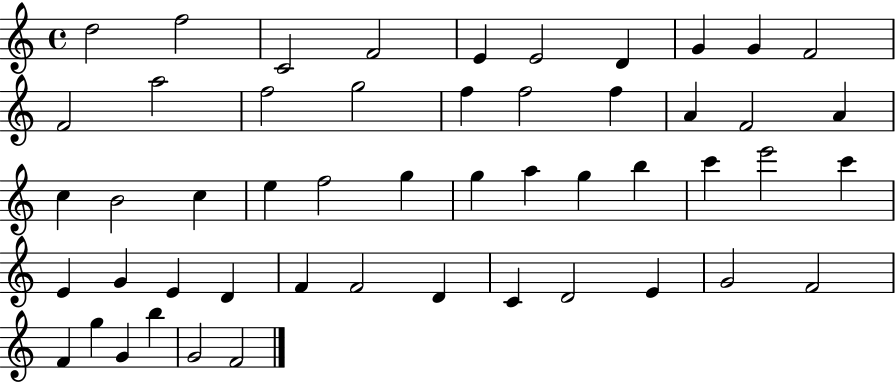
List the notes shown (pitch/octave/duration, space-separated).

D5/h F5/h C4/h F4/h E4/q E4/h D4/q G4/q G4/q F4/h F4/h A5/h F5/h G5/h F5/q F5/h F5/q A4/q F4/h A4/q C5/q B4/h C5/q E5/q F5/h G5/q G5/q A5/q G5/q B5/q C6/q E6/h C6/q E4/q G4/q E4/q D4/q F4/q F4/h D4/q C4/q D4/h E4/q G4/h F4/h F4/q G5/q G4/q B5/q G4/h F4/h